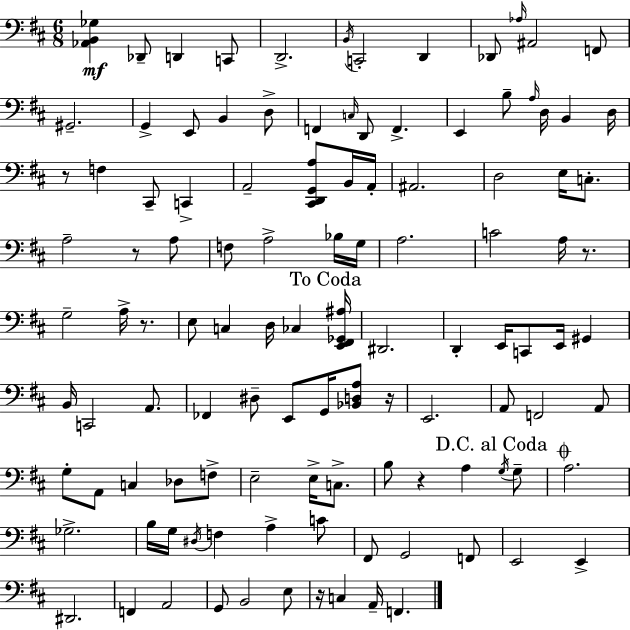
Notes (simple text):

[Ab2,B2,Gb3]/q Db2/e D2/q C2/e D2/h. {B2/s} C2/h D2/q Db2/e {Ab3/s} A#2/h F2/e G#2/h. G2/q E2/e B2/q D3/e F2/q {C3/s} D2/e F2/q. E2/q B3/e {A3/s} D3/s B2/q D3/s R/e F3/q C#2/e C2/q A2/h [C#2,D2,G2,A3]/e B2/s A2/s A#2/h. D3/h E3/s C3/e. A3/h R/e A3/e F3/e A3/h Bb3/s G3/s A3/h. C4/h A3/s R/e. G3/h A3/s R/e. E3/e C3/q D3/s Cb3/q [E2,F#2,Gb2,A#3]/s D#2/h. D2/q E2/s C2/e E2/s G#2/q B2/s C2/h A2/e. Fb2/q D#3/e E2/e G2/s [Bb2,D3,A3]/e R/s E2/h. A2/e F2/h A2/e G3/e A2/e C3/q Db3/e F3/e E3/h E3/s C3/e. B3/e R/q A3/q {G3/s} G3/e A3/h. Gb3/h. B3/s G3/s {D#3/s} F3/q A3/q C4/e F#2/e G2/h F2/e E2/h E2/q D#2/h. F2/q A2/h G2/e B2/h E3/e R/s C3/q A2/s F2/q.